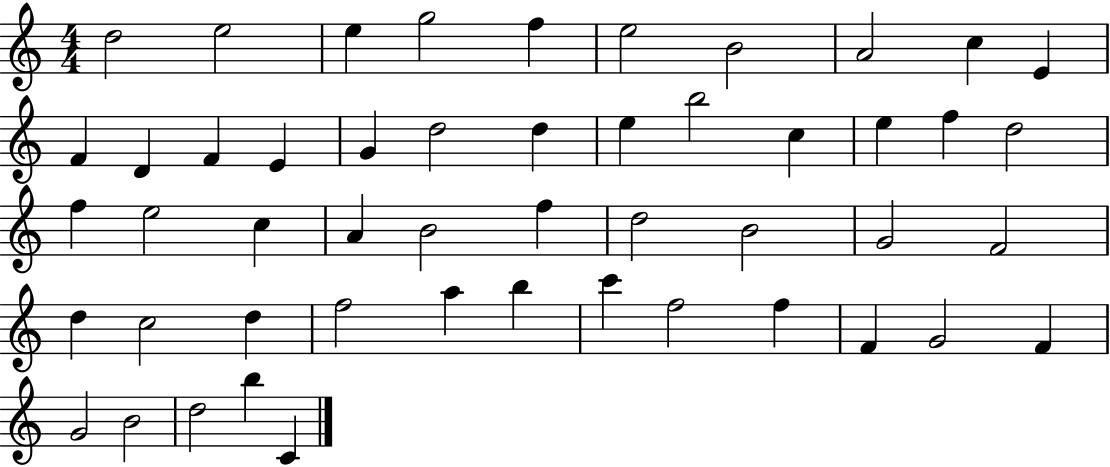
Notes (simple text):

D5/h E5/h E5/q G5/h F5/q E5/h B4/h A4/h C5/q E4/q F4/q D4/q F4/q E4/q G4/q D5/h D5/q E5/q B5/h C5/q E5/q F5/q D5/h F5/q E5/h C5/q A4/q B4/h F5/q D5/h B4/h G4/h F4/h D5/q C5/h D5/q F5/h A5/q B5/q C6/q F5/h F5/q F4/q G4/h F4/q G4/h B4/h D5/h B5/q C4/q